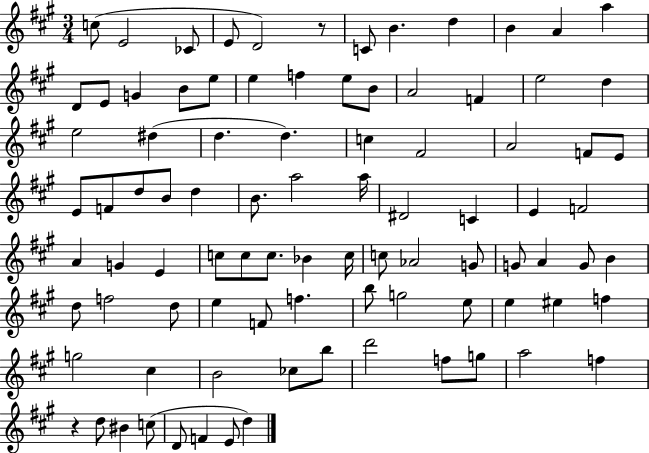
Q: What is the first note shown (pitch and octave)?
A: C5